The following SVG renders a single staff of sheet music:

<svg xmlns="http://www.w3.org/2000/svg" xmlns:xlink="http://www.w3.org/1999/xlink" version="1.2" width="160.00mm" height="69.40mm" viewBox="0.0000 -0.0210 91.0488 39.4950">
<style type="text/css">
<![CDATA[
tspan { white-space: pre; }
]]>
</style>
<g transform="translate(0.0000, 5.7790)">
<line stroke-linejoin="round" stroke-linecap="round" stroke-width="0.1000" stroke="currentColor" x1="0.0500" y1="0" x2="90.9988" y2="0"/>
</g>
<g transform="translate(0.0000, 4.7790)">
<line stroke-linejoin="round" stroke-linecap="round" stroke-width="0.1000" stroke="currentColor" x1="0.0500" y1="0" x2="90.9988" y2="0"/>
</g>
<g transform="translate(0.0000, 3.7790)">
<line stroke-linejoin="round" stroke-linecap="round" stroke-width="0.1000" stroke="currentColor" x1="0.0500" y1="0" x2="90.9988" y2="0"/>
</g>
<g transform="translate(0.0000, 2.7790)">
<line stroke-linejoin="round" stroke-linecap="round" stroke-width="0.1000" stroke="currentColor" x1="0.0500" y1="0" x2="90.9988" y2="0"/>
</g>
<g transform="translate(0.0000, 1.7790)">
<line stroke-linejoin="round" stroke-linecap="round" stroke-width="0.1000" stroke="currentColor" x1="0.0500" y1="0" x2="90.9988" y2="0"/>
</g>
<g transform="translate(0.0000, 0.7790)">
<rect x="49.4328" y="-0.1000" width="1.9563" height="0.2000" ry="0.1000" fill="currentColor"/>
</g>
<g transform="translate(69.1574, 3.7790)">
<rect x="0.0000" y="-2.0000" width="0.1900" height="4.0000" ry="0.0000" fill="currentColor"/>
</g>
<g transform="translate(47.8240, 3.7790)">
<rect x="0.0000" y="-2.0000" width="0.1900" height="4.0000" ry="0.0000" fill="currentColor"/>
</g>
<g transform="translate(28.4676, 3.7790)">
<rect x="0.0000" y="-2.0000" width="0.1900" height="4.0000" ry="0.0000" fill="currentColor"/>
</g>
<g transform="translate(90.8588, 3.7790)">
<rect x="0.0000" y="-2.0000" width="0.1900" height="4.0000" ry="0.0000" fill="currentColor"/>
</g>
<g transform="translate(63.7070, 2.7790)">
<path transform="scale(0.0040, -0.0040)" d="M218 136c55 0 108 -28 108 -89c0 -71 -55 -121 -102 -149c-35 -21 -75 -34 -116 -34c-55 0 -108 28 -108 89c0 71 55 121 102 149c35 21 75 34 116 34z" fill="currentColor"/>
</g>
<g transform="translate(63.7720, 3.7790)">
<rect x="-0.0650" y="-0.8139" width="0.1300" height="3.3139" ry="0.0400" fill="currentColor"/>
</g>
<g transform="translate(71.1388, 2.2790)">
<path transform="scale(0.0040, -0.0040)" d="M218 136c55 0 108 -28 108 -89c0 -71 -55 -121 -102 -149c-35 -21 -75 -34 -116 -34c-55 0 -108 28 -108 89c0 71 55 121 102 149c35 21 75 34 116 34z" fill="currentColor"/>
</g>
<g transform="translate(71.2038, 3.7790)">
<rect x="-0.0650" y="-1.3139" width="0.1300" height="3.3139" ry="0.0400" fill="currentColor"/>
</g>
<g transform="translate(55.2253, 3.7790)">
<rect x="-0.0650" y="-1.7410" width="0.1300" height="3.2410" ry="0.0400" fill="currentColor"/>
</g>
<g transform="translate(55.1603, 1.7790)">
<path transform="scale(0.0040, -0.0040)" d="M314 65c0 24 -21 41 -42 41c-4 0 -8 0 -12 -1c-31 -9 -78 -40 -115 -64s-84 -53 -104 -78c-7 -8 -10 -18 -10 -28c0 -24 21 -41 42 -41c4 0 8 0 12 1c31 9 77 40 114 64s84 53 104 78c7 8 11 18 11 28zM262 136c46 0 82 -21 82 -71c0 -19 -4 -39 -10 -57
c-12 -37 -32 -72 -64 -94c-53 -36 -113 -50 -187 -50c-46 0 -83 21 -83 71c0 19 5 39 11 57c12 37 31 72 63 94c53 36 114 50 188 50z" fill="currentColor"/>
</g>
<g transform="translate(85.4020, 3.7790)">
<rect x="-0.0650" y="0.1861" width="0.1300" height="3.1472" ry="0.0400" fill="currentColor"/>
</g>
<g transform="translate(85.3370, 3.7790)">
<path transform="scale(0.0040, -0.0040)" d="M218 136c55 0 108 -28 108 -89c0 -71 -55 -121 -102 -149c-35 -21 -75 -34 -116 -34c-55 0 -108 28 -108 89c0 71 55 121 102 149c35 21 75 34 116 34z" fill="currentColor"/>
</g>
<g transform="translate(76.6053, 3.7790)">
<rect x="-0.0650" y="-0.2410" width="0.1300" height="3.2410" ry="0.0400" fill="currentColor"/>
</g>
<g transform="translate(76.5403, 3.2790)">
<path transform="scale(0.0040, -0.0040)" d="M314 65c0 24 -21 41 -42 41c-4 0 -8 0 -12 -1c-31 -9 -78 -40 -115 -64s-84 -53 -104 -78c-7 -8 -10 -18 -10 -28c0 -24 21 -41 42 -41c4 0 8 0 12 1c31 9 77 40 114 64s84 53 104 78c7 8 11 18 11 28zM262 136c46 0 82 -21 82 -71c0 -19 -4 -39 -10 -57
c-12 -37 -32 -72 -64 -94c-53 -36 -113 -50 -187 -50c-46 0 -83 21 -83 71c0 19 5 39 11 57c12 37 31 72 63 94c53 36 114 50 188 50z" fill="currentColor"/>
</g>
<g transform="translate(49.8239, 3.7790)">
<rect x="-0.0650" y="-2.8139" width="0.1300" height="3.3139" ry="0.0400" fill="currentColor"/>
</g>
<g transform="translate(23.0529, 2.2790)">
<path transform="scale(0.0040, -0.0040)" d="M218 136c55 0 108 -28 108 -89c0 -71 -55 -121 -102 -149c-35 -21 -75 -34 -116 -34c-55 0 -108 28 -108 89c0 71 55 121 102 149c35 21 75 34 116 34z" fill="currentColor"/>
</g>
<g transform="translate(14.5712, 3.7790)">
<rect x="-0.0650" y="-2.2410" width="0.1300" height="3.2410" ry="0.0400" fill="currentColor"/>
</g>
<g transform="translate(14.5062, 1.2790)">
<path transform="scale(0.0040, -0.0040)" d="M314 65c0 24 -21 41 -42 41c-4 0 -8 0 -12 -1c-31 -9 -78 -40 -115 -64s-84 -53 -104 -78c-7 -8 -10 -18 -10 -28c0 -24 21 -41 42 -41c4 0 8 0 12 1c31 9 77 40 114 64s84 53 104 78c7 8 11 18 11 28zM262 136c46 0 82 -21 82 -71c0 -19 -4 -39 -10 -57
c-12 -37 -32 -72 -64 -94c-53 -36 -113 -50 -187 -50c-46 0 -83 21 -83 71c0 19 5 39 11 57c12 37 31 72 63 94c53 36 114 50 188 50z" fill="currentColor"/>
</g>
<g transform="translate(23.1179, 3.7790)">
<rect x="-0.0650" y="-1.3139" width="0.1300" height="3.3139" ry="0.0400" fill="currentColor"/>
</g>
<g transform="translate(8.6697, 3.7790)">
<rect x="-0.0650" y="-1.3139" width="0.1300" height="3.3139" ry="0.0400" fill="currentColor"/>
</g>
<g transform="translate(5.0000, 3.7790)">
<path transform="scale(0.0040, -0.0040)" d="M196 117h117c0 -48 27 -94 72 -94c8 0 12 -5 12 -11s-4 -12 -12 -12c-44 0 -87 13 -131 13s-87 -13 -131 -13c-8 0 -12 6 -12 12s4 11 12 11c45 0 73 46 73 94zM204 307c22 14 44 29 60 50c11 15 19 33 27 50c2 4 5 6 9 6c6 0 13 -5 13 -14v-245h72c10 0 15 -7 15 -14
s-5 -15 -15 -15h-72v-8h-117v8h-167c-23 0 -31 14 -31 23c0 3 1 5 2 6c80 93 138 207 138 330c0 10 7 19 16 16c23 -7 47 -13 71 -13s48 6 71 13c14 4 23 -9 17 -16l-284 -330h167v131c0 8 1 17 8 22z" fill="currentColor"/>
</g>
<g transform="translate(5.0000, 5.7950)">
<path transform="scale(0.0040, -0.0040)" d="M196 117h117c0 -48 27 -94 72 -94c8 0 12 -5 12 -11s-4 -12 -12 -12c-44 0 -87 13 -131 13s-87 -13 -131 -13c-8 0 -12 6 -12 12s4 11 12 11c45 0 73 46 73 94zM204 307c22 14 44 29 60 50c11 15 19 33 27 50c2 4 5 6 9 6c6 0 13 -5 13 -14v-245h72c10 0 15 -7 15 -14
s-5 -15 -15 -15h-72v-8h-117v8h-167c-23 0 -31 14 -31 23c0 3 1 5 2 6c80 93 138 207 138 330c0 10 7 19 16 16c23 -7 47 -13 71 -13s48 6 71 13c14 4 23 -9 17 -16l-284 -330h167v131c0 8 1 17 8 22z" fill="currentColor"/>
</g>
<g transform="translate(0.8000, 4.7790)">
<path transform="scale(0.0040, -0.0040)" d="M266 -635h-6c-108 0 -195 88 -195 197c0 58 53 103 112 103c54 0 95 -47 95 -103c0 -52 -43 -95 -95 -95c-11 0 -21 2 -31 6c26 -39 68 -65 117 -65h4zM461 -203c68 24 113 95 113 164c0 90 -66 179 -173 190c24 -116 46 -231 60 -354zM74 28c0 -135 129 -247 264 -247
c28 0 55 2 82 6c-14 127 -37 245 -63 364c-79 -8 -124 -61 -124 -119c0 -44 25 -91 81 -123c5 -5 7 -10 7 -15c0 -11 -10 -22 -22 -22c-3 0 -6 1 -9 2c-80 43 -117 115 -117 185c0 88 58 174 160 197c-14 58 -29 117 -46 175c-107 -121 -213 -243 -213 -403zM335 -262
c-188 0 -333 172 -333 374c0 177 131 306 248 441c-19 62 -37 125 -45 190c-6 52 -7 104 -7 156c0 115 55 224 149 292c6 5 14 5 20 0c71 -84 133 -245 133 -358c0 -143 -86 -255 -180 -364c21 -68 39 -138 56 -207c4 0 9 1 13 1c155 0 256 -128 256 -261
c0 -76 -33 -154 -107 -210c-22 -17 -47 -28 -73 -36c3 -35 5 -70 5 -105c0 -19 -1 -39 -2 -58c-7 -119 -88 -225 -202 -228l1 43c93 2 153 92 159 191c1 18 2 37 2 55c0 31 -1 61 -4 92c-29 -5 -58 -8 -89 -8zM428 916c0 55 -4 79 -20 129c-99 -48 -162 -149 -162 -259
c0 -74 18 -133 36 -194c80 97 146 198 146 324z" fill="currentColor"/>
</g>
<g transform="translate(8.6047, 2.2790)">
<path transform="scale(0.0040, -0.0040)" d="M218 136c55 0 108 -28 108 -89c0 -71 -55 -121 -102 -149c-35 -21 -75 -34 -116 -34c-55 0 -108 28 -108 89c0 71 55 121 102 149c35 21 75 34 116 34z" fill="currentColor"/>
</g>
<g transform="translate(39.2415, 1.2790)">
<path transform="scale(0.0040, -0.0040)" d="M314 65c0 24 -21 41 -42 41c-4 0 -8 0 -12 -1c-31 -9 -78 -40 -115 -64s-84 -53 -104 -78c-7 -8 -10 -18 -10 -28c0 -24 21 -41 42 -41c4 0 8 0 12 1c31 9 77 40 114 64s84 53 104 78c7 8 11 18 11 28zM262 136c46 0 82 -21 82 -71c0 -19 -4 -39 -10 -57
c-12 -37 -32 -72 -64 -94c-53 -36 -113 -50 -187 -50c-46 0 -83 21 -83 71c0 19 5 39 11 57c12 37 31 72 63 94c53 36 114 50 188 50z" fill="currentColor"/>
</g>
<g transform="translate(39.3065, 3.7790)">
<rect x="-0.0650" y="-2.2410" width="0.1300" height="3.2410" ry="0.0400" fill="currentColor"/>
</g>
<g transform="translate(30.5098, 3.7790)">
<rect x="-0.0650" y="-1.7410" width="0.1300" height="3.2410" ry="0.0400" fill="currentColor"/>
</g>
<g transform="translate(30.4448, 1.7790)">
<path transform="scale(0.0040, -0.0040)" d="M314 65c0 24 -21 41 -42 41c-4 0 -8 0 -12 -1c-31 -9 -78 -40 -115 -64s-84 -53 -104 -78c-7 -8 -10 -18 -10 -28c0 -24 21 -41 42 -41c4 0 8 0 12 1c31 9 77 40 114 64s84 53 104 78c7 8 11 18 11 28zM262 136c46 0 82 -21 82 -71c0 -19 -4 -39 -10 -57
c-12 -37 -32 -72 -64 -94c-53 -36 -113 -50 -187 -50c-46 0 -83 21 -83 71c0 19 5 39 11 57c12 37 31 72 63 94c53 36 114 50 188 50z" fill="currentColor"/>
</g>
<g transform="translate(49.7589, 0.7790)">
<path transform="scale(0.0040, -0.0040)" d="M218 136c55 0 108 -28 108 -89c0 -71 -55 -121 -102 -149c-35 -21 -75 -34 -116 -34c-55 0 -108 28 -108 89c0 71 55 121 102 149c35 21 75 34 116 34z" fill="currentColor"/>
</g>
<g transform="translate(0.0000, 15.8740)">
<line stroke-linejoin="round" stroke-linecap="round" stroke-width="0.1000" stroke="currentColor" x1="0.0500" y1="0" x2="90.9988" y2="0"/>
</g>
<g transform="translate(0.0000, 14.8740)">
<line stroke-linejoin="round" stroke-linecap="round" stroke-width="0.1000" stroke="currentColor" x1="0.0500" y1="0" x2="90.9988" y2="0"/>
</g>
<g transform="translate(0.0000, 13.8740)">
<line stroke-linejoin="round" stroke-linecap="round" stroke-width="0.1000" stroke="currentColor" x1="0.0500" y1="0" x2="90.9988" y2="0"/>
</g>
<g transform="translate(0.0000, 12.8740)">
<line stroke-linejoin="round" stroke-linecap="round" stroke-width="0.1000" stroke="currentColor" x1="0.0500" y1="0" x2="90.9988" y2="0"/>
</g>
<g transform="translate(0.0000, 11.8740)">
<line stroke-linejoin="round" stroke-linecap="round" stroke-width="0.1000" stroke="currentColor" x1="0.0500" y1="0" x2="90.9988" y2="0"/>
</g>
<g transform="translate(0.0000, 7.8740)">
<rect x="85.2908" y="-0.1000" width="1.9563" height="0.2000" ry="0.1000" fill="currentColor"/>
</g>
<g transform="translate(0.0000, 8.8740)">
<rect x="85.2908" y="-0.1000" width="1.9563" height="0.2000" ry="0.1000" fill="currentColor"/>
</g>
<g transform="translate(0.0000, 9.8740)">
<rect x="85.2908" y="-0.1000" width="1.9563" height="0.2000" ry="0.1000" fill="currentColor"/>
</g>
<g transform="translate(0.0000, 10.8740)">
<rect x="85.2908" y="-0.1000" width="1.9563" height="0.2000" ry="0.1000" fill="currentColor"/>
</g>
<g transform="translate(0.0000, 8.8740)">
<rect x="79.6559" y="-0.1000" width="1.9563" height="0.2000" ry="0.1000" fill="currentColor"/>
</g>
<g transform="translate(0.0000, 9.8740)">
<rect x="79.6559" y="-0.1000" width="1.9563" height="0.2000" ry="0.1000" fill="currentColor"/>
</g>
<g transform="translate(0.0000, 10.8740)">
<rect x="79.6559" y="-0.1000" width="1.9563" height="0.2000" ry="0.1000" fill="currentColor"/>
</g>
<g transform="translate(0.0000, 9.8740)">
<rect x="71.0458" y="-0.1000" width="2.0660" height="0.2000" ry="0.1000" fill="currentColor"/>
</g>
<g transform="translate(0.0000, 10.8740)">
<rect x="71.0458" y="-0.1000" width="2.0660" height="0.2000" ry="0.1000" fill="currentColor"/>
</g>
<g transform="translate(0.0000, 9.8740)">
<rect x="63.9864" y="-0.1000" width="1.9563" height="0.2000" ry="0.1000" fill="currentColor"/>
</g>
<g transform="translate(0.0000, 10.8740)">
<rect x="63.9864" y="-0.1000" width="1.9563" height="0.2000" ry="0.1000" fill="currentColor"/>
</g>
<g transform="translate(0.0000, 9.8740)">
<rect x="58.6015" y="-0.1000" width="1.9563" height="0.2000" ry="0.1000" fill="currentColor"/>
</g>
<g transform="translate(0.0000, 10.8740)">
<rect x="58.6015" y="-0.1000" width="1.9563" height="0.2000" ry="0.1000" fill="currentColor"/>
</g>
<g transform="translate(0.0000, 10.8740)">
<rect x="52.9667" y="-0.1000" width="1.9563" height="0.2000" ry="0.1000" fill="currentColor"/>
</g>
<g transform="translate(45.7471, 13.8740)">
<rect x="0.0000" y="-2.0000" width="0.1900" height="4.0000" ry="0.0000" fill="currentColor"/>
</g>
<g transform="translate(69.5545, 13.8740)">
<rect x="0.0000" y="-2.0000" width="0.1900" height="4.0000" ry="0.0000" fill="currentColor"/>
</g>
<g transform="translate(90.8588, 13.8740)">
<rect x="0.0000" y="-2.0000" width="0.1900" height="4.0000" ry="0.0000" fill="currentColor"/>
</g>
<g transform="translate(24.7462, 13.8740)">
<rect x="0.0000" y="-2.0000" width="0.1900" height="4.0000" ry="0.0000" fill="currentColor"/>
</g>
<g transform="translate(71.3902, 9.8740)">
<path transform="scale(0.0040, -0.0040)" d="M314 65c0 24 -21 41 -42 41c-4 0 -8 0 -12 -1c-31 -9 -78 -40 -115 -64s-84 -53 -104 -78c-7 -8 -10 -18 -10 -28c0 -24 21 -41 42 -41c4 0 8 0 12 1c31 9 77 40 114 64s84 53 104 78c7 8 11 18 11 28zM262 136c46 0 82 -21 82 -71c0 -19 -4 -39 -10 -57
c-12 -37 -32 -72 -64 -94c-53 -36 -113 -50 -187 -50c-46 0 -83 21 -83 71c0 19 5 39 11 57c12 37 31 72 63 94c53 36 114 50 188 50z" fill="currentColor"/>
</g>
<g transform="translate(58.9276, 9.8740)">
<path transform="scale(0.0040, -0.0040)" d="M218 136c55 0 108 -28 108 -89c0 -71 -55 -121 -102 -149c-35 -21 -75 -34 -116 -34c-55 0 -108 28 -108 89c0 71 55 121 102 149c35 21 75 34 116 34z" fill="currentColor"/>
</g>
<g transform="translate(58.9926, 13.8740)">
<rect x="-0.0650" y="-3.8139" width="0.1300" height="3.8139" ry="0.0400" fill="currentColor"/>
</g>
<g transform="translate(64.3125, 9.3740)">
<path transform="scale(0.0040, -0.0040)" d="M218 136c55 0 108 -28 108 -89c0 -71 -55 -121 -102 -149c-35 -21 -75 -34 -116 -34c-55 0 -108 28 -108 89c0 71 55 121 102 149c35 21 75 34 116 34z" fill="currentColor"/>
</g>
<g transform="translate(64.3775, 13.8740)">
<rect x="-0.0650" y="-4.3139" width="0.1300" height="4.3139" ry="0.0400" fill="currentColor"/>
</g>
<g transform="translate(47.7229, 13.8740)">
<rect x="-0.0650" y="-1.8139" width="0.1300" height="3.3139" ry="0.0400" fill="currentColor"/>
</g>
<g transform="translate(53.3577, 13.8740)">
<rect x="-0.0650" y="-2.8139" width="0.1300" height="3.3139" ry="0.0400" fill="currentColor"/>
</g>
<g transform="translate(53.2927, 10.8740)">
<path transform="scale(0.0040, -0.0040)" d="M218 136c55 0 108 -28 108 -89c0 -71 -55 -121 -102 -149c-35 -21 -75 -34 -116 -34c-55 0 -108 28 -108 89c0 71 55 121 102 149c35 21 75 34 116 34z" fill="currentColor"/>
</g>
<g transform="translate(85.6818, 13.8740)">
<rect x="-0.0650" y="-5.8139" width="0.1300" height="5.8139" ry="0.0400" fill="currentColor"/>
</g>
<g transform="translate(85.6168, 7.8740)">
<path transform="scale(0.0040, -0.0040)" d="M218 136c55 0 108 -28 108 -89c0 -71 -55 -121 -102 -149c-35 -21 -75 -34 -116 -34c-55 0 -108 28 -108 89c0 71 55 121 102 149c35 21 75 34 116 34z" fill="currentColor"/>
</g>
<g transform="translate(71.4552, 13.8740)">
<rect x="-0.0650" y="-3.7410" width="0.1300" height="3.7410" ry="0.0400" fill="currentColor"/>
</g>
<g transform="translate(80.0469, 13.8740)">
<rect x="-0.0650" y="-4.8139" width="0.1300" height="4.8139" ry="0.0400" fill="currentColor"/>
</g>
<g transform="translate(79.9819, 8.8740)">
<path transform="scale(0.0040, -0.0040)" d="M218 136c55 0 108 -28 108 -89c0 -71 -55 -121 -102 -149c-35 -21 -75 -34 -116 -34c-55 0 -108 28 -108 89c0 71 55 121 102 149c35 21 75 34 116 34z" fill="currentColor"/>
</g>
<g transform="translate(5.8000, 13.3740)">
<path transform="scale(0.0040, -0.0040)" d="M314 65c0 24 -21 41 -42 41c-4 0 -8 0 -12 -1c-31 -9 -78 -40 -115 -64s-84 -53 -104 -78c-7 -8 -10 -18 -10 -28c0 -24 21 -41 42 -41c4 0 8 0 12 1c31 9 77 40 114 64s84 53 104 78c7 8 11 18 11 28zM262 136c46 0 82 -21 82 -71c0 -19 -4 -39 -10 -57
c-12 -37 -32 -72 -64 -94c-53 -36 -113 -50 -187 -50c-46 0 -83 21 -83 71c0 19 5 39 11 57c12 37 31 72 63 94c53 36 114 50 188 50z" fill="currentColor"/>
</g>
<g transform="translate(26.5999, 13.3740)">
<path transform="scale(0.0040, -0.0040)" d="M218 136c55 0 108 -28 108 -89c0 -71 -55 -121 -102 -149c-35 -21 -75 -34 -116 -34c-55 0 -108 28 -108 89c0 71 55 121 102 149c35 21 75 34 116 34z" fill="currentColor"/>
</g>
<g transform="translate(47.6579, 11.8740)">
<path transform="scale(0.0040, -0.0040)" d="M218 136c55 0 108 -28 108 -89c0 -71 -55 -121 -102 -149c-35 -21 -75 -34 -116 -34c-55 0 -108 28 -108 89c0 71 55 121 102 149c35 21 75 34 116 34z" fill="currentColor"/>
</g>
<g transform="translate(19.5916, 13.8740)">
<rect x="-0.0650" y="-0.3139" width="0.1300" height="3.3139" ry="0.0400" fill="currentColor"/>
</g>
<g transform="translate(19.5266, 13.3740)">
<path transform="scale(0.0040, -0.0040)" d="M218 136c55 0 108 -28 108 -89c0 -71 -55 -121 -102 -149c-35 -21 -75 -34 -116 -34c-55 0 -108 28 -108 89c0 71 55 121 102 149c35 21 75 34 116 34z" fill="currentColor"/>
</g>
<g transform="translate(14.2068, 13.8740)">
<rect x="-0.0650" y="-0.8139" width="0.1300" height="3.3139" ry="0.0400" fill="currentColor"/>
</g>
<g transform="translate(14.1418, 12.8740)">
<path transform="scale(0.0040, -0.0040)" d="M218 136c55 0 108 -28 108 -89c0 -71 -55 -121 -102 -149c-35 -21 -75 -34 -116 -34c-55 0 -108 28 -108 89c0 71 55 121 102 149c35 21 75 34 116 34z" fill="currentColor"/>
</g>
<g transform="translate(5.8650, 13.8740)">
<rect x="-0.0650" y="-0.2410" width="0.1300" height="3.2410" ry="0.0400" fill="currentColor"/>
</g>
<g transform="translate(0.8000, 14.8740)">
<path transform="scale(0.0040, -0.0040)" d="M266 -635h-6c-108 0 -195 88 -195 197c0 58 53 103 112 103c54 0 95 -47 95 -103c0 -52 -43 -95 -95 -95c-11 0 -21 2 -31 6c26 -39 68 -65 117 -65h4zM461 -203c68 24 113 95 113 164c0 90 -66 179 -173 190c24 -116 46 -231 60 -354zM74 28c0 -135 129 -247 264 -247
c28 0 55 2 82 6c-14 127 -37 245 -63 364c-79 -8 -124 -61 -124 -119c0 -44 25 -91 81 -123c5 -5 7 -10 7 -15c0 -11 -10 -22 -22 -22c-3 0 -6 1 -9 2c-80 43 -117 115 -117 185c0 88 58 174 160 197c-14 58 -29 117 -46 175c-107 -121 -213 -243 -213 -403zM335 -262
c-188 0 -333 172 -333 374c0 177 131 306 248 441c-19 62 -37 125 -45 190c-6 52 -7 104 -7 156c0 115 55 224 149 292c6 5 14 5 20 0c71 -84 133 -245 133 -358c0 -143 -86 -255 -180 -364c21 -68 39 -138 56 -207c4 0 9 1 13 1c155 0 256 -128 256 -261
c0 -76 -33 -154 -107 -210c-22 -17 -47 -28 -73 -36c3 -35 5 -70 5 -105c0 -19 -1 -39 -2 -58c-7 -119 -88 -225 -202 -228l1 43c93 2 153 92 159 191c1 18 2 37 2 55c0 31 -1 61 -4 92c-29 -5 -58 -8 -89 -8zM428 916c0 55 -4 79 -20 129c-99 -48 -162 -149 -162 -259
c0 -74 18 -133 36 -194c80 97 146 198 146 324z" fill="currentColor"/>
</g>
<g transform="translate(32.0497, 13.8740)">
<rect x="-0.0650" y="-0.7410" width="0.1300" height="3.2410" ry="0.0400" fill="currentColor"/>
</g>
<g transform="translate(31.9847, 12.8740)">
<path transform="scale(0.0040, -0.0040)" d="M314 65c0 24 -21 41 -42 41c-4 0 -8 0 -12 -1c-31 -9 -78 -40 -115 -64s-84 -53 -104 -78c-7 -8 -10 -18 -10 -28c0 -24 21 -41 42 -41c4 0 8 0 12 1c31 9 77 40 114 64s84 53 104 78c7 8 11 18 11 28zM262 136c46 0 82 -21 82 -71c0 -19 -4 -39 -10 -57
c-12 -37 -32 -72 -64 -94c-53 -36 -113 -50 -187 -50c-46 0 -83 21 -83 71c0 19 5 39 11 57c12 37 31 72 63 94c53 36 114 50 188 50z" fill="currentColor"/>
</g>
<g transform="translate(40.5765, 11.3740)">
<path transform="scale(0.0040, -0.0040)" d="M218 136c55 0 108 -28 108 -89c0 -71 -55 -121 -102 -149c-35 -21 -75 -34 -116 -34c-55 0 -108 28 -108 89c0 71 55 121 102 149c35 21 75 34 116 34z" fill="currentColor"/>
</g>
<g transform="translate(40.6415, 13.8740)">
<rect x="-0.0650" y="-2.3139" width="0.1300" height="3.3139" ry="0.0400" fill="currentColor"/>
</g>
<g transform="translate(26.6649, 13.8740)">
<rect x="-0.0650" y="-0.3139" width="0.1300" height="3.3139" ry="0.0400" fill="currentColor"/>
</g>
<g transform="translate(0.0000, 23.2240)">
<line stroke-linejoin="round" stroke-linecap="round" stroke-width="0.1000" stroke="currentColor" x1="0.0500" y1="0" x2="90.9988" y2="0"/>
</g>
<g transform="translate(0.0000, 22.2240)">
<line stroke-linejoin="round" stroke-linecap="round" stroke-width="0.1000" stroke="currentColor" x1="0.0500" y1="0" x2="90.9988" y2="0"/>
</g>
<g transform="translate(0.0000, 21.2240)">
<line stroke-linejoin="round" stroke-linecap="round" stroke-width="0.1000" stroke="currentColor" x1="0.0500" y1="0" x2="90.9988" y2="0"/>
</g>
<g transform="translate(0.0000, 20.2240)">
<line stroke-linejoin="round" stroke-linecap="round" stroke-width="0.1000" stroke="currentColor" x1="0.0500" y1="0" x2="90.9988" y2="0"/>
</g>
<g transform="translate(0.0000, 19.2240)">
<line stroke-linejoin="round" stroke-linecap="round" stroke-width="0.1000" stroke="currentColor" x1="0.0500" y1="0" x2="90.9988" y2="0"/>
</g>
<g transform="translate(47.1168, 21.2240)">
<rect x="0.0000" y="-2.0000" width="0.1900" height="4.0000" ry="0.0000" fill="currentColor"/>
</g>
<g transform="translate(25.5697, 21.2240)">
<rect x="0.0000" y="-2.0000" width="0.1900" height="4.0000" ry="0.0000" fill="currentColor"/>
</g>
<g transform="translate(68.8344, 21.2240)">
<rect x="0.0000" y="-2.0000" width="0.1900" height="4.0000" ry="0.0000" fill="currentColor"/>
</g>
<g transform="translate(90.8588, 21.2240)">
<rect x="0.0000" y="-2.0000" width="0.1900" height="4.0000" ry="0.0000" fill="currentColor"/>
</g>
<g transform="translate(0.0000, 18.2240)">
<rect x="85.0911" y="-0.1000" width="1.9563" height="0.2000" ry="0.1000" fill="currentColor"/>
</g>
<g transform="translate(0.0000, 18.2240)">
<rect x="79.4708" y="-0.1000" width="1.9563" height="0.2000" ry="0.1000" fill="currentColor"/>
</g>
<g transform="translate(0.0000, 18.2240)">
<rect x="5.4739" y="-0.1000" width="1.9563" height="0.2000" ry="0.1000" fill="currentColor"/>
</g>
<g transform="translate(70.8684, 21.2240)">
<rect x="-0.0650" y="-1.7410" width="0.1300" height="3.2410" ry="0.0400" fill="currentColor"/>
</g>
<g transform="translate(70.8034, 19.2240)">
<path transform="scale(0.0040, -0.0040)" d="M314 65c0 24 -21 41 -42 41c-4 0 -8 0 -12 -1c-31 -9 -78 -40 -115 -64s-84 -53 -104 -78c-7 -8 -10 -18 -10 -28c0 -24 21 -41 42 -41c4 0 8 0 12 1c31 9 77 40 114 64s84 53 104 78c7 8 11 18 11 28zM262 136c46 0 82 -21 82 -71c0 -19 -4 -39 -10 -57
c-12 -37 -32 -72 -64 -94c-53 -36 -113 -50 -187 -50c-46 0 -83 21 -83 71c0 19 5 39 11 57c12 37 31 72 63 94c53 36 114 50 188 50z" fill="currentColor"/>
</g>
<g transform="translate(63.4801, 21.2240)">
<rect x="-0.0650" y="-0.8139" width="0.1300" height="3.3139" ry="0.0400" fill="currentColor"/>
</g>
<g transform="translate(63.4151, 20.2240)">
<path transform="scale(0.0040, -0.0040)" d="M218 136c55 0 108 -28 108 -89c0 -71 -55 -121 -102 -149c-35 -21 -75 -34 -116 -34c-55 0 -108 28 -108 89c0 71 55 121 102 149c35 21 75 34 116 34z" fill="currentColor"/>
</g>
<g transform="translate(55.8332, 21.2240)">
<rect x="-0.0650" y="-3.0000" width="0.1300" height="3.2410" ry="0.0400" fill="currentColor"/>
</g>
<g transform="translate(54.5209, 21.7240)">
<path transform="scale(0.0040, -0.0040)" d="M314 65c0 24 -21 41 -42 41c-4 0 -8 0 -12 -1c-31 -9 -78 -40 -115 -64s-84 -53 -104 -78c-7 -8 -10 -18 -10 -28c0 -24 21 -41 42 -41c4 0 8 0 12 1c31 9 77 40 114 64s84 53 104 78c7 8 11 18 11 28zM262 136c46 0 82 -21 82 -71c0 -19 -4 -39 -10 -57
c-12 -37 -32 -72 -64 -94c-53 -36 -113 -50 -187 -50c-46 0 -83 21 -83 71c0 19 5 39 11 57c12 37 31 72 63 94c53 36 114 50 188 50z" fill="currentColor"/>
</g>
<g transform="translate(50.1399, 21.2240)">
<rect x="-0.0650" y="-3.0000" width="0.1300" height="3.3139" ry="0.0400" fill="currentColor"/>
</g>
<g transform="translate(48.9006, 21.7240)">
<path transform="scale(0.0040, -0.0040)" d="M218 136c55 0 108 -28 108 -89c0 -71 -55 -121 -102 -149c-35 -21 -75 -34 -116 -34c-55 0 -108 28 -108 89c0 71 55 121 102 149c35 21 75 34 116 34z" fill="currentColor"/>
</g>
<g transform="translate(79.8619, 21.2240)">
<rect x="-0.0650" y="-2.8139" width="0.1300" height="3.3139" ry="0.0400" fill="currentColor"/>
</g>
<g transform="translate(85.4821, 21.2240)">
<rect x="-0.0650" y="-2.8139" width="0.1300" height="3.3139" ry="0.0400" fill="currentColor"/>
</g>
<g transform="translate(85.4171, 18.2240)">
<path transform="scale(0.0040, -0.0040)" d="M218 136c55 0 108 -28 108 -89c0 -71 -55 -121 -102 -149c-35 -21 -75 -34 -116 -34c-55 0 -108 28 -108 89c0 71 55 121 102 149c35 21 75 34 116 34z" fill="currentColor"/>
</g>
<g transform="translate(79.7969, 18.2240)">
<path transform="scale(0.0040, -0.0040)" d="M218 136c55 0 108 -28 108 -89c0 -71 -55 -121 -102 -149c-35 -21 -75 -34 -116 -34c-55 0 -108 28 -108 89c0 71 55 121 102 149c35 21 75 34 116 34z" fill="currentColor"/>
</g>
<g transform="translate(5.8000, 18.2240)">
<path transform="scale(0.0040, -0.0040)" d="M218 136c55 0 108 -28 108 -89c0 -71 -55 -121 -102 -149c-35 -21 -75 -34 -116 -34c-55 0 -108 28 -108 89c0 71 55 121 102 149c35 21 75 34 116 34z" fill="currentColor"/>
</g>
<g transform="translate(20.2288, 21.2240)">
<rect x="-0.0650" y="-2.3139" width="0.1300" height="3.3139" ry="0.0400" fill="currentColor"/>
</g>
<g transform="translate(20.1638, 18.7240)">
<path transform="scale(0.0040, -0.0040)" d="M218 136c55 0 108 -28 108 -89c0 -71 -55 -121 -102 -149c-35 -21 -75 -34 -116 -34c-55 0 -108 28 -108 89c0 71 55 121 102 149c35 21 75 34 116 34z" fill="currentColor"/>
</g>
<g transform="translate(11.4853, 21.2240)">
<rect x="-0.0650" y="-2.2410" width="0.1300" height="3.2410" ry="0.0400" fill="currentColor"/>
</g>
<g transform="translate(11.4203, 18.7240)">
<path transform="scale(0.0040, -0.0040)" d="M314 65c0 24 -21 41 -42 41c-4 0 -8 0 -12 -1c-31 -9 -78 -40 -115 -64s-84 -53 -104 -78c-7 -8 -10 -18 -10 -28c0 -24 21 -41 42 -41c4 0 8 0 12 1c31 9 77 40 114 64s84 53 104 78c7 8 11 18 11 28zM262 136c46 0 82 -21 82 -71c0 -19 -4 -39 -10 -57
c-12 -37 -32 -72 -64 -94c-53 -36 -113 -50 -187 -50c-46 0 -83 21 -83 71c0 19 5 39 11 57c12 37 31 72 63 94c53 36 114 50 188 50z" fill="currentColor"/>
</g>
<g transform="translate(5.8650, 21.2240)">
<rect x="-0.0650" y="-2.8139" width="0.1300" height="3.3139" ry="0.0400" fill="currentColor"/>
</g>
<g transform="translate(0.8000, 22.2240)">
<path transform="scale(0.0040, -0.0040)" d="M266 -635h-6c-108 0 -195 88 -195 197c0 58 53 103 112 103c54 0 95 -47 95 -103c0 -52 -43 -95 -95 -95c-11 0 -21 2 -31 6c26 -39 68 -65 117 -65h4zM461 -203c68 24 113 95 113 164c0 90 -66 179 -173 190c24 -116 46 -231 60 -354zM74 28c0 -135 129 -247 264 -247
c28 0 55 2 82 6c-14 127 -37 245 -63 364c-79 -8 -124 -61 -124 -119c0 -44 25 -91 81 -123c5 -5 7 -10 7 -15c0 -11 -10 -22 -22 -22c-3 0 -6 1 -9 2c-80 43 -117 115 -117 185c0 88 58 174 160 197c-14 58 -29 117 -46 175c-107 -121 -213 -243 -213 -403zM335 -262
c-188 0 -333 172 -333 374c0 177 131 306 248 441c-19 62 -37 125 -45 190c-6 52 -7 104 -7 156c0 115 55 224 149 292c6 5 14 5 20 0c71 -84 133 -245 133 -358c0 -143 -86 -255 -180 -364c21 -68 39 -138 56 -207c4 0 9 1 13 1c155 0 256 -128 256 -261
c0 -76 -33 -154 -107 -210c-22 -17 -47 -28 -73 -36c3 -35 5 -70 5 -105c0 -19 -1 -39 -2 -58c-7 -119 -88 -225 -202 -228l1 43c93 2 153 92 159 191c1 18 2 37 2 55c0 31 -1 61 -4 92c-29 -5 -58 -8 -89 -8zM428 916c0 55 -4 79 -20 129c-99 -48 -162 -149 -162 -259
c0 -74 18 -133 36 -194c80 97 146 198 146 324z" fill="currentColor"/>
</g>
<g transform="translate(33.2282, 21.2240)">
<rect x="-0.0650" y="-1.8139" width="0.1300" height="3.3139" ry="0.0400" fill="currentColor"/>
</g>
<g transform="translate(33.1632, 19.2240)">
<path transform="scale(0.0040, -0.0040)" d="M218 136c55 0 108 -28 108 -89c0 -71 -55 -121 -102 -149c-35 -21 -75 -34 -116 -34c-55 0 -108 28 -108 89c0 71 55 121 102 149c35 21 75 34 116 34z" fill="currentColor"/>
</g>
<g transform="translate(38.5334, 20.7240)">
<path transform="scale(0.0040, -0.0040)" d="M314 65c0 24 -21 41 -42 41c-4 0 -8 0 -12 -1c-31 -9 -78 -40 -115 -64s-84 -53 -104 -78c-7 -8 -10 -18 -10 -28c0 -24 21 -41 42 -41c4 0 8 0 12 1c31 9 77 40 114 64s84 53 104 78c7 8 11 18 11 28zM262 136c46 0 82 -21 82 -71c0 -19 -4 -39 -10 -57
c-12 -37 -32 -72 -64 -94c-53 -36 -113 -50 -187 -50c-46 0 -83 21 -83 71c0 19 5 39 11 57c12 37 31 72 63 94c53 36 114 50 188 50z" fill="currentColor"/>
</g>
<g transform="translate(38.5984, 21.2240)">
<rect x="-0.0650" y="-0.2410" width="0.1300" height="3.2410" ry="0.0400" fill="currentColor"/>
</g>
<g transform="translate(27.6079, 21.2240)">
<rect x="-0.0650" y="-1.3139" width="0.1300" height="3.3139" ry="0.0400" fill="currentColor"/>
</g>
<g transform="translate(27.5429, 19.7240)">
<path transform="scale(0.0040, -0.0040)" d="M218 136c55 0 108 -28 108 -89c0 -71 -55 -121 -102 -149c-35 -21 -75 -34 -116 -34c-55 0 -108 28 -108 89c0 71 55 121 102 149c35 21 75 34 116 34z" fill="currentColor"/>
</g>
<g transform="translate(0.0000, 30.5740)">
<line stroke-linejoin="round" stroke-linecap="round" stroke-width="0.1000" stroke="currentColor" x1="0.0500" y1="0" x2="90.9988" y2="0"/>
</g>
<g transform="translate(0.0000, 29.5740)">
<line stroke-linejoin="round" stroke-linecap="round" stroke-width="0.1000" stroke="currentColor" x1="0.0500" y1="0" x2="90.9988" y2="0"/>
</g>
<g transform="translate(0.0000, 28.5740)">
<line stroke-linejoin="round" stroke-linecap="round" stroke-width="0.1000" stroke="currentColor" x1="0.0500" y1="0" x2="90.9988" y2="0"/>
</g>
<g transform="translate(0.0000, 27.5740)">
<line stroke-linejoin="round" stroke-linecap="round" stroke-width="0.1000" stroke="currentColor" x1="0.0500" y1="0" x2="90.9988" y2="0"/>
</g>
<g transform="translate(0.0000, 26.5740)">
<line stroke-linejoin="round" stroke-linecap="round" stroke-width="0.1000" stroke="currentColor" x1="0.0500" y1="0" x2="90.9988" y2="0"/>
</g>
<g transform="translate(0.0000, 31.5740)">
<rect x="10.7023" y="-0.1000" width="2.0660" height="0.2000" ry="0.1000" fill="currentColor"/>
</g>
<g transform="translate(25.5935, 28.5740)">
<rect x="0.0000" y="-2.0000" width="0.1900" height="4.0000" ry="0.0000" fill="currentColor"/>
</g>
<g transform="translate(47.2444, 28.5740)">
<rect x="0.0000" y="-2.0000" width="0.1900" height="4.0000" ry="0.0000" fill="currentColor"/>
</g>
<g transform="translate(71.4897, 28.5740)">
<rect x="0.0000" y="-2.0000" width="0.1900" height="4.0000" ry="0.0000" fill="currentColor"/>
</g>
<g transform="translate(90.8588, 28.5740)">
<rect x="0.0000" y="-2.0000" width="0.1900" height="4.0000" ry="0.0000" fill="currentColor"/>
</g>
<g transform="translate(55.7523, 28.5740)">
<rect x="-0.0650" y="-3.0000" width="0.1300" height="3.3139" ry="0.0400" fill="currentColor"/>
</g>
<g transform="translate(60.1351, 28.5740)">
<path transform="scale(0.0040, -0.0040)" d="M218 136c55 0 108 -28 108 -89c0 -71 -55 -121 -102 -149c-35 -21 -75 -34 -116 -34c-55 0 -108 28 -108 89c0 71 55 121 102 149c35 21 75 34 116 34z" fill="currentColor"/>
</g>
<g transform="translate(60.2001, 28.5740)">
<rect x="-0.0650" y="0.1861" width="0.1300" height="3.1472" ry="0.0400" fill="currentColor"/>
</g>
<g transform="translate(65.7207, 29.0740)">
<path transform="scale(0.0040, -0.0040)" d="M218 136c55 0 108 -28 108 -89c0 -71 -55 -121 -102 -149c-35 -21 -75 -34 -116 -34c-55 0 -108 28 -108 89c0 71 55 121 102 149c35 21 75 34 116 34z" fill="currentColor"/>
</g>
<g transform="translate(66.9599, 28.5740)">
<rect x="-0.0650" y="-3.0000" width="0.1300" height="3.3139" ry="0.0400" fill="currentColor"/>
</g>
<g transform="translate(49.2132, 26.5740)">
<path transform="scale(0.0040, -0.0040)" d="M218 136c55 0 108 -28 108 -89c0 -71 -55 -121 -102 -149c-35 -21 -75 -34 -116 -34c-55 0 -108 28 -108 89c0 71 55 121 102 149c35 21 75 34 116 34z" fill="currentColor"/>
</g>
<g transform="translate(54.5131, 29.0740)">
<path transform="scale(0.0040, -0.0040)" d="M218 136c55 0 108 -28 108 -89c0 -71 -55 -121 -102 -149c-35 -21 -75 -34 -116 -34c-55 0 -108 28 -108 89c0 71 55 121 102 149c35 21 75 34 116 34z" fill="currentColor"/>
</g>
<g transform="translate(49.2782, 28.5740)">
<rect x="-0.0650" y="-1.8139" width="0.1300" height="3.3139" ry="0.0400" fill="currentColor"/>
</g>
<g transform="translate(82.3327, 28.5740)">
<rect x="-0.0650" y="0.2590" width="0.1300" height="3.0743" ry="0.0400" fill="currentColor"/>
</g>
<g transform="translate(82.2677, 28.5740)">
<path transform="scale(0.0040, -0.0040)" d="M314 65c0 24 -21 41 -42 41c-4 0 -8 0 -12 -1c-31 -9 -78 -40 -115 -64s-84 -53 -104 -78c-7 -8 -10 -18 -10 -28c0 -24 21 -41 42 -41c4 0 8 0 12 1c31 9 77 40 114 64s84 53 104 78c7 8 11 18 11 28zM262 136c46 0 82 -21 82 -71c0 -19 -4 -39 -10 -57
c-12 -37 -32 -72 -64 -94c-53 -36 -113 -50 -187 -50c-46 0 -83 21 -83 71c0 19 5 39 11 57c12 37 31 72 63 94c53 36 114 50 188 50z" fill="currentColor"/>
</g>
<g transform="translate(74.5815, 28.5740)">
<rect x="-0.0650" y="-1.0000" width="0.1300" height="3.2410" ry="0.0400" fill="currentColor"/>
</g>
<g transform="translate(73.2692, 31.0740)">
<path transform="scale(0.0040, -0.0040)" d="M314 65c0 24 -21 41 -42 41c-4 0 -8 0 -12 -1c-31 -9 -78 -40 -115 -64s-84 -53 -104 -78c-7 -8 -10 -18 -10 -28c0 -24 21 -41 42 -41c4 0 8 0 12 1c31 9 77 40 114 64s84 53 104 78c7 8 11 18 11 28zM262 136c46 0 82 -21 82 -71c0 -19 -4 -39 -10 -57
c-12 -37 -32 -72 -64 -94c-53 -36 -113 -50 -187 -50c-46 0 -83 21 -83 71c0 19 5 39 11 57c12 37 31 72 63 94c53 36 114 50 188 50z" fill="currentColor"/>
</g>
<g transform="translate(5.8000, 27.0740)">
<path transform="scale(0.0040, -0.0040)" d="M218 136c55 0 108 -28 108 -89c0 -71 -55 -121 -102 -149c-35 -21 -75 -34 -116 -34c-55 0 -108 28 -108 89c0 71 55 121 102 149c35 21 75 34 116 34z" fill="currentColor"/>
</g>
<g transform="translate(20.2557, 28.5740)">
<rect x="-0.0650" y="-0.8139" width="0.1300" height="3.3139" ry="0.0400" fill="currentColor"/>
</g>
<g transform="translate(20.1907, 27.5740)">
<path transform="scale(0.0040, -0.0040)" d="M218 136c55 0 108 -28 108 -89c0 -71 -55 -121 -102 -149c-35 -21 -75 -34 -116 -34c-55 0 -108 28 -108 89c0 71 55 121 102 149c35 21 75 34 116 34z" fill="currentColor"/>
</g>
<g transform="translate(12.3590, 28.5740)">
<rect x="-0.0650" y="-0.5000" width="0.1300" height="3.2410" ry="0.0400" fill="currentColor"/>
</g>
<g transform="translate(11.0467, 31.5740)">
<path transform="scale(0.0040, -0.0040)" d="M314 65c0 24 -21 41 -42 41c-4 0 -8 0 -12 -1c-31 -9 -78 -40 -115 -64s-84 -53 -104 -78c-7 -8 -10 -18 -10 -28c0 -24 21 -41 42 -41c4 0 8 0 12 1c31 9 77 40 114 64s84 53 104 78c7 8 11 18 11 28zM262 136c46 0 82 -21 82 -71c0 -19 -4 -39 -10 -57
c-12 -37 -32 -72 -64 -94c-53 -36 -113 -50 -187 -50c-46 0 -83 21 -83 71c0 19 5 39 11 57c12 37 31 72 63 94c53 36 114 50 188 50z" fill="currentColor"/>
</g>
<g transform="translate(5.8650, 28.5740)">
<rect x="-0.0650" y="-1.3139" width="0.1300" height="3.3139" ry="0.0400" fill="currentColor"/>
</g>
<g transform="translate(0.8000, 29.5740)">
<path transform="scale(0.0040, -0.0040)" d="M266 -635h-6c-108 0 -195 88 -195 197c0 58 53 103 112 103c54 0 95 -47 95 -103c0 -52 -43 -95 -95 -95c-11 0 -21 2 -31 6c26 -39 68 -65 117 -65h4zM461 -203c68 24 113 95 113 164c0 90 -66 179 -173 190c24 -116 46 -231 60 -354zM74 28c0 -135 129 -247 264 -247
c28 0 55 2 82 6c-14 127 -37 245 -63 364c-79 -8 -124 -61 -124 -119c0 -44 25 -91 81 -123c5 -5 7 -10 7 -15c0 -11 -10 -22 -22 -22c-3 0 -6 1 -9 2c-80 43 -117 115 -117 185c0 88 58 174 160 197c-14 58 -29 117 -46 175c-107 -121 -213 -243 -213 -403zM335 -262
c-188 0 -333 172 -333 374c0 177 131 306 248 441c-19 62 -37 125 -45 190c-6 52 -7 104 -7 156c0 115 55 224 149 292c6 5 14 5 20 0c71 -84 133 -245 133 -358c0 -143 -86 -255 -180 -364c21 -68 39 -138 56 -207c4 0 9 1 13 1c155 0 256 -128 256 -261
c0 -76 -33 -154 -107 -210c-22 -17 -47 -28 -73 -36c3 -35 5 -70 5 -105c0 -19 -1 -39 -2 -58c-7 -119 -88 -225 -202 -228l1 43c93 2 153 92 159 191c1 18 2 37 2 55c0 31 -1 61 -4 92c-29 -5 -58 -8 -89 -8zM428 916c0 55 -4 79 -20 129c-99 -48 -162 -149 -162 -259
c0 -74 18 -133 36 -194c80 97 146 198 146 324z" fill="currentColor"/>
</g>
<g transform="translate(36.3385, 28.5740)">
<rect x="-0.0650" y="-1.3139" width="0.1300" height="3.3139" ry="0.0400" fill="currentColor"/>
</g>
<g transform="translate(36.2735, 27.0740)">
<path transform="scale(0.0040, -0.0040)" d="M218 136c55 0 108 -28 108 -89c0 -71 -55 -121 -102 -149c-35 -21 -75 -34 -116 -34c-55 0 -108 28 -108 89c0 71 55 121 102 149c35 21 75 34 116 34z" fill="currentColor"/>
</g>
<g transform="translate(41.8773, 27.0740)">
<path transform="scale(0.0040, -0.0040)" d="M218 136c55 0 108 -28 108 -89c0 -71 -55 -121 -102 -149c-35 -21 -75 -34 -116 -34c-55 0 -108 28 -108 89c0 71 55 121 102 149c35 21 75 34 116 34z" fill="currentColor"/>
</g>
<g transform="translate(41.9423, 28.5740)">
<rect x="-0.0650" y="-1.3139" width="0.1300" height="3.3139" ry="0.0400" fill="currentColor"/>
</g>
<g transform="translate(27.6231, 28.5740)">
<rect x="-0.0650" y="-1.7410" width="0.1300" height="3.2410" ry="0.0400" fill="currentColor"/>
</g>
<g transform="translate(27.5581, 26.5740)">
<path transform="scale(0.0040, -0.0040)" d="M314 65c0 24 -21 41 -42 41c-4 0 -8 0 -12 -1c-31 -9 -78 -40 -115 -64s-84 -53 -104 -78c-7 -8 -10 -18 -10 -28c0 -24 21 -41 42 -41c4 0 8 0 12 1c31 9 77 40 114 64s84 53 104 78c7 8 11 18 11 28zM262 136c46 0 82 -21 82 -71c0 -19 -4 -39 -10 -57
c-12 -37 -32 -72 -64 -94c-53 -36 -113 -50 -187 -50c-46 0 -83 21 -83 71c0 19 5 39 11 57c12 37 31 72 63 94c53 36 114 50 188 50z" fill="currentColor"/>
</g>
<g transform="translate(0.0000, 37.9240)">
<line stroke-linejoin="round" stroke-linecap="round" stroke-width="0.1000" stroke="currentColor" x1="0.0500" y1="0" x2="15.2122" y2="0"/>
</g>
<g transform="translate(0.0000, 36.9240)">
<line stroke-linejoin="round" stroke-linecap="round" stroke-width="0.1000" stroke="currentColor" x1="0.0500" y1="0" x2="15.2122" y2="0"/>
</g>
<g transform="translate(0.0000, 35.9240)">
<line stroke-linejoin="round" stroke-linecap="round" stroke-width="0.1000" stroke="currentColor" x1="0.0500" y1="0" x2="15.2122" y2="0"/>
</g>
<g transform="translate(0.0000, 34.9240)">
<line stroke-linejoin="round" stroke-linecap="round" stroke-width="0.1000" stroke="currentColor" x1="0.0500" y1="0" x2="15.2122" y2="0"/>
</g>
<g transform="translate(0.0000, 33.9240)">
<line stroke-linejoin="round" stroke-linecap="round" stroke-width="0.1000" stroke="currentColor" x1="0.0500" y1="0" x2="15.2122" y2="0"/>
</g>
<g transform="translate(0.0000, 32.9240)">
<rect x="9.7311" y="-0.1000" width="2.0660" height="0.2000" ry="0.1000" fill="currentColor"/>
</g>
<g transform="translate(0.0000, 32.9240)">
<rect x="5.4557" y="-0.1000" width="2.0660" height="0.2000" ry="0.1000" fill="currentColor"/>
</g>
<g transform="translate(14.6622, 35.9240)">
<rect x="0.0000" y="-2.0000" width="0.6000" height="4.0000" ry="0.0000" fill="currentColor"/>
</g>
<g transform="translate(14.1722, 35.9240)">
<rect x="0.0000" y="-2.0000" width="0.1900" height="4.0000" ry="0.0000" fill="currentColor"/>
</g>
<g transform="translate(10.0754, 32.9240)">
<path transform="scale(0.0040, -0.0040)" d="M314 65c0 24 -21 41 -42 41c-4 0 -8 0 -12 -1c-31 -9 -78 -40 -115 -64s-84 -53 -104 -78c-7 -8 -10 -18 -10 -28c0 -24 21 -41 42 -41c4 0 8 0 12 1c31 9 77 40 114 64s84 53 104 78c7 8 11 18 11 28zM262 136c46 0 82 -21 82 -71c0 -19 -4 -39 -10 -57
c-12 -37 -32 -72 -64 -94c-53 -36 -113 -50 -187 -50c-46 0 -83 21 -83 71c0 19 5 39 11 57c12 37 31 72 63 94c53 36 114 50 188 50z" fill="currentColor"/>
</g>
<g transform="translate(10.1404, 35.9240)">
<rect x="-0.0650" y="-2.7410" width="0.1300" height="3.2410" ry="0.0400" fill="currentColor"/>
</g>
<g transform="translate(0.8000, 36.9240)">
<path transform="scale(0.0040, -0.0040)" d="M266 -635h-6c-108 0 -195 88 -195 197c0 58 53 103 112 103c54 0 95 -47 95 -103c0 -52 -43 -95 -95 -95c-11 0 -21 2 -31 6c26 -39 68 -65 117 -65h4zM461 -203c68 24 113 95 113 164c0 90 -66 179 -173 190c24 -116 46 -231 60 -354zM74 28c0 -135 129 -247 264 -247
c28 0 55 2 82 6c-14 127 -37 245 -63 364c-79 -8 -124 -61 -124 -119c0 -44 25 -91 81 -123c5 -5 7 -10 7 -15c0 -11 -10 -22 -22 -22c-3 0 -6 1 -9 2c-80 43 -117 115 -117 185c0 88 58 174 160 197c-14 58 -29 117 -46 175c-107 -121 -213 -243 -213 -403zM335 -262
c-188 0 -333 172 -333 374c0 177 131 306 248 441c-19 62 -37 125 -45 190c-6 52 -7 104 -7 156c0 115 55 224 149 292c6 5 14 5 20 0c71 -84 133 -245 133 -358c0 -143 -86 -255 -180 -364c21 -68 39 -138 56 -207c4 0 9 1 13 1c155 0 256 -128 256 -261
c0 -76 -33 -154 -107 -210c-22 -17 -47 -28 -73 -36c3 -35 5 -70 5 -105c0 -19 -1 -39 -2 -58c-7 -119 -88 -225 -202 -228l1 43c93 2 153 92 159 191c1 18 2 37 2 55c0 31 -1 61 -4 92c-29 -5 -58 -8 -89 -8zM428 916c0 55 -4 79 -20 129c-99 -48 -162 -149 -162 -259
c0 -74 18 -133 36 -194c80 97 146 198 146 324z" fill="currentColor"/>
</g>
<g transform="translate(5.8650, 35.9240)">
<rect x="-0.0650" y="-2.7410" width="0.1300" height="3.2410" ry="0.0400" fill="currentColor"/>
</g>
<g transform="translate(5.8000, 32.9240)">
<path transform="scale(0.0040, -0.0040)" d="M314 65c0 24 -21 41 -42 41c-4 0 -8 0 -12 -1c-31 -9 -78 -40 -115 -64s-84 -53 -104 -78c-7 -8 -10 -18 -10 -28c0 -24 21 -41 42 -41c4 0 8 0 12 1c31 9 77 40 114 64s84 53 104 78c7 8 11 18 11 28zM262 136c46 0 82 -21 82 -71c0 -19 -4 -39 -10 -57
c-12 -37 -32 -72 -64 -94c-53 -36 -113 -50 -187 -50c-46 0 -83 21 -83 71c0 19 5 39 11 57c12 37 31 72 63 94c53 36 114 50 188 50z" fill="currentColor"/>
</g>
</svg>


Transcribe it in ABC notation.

X:1
T:
M:4/4
L:1/8
K:C
e2 g4 e2 | f4 g4 | a2 f4 d2 | e2 c4 B2 |
c4 d2 c2 | c2 d4 g2 | f2 a2 c'2 d'2 | c'4 e'2 g'2 |
a2 g4 g2 | e2 f2 c4 | A2 A4 d2 | f4 a2 a2 |
e2 C4 d2 | f4 e2 e2 | f2 A2 B2 A2 | D4 B4 |
a4 a4 |]